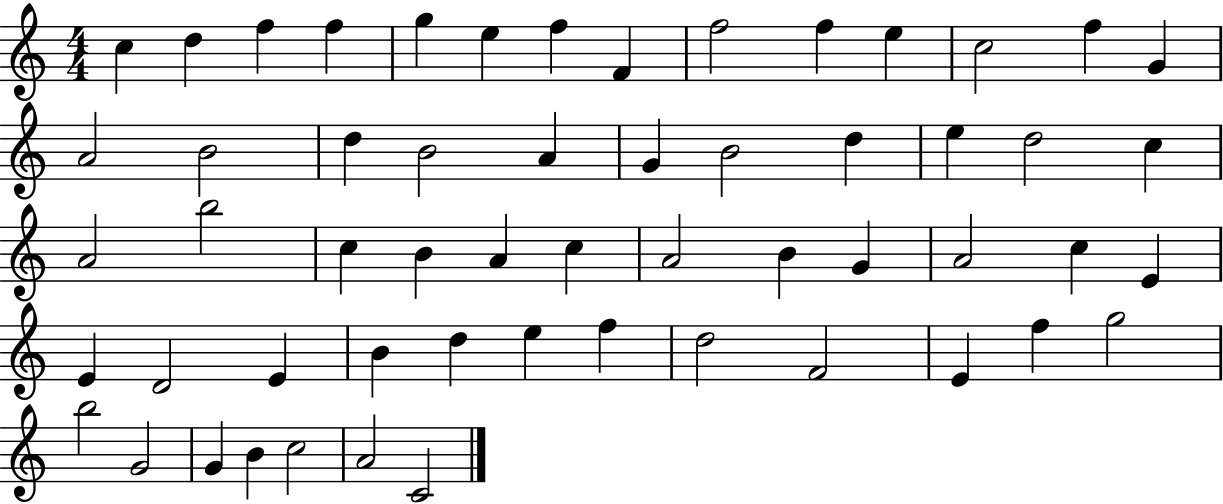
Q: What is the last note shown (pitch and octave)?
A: C4